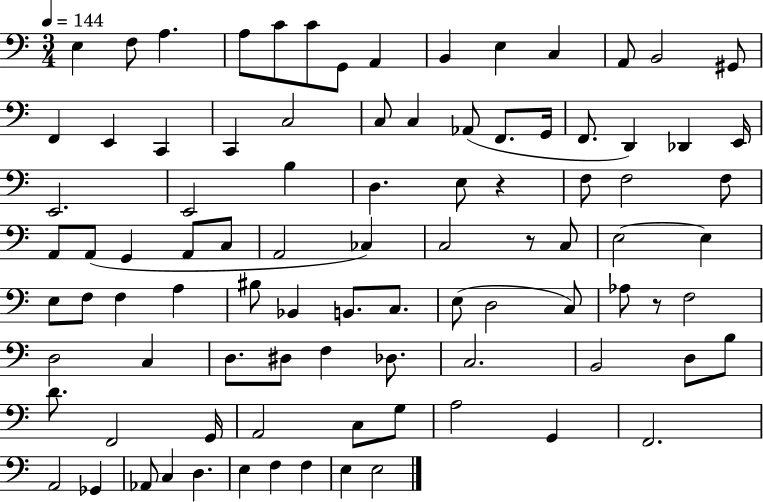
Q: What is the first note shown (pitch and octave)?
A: E3